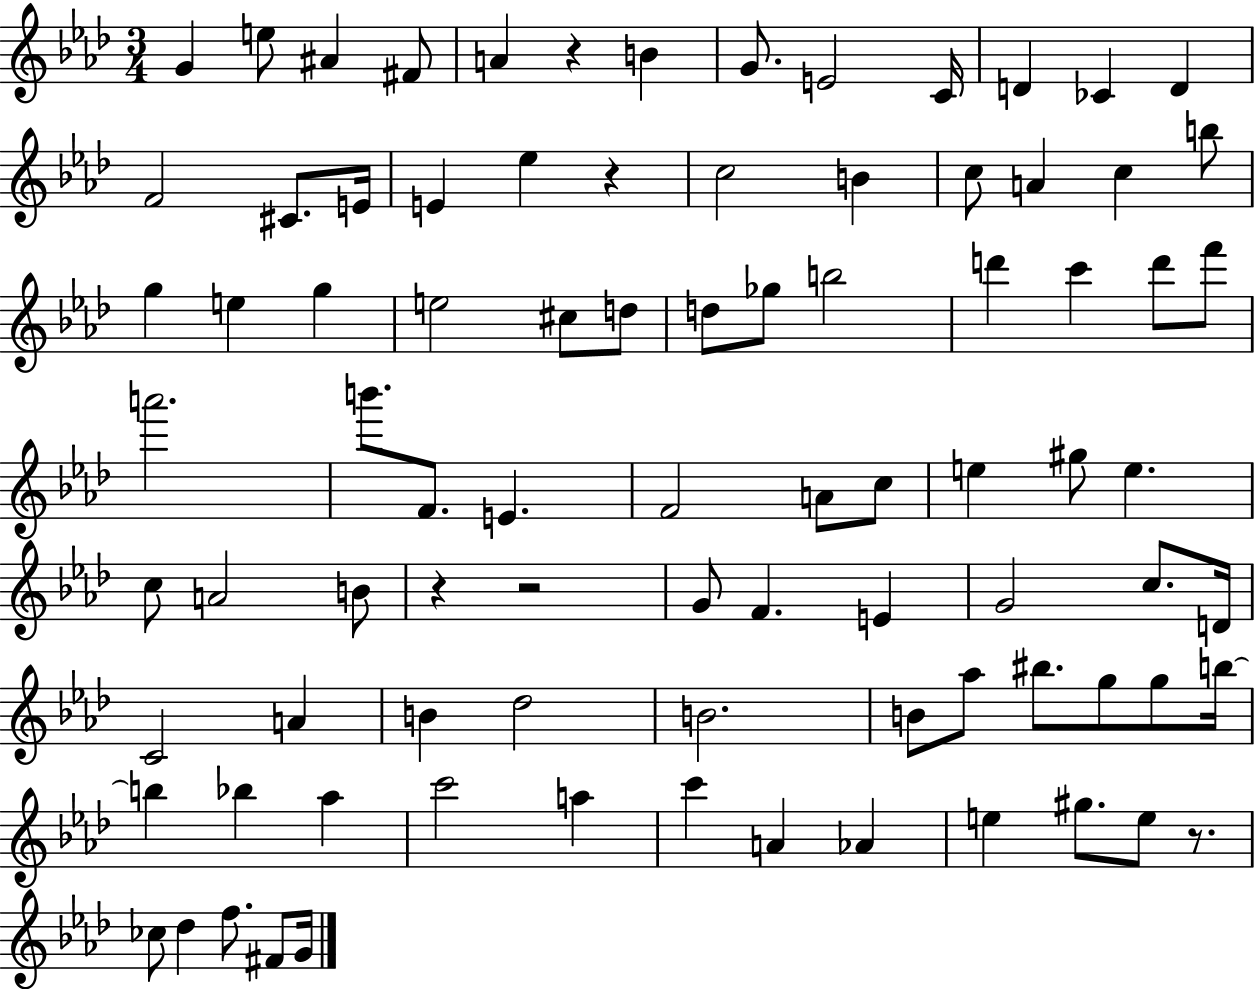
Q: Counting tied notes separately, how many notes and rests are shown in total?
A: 87